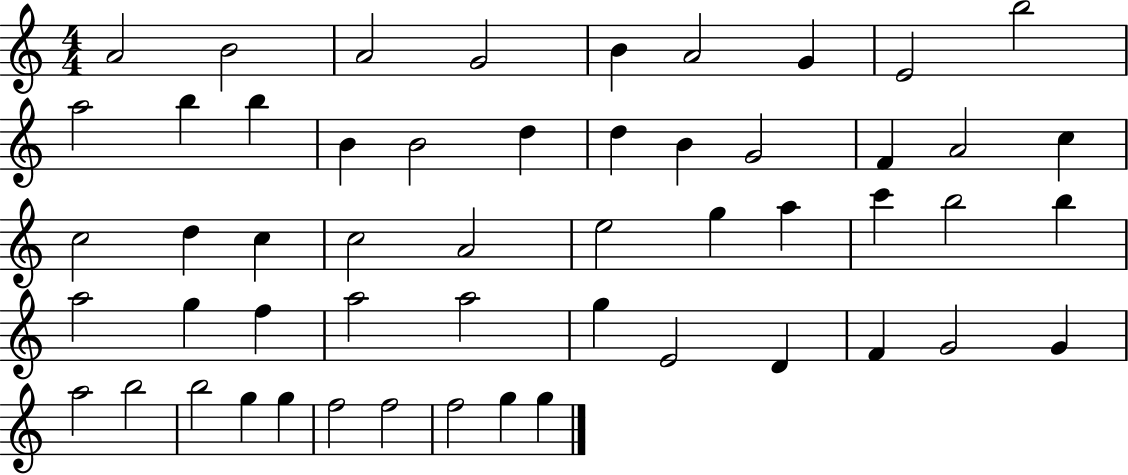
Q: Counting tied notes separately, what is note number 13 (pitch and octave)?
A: B4